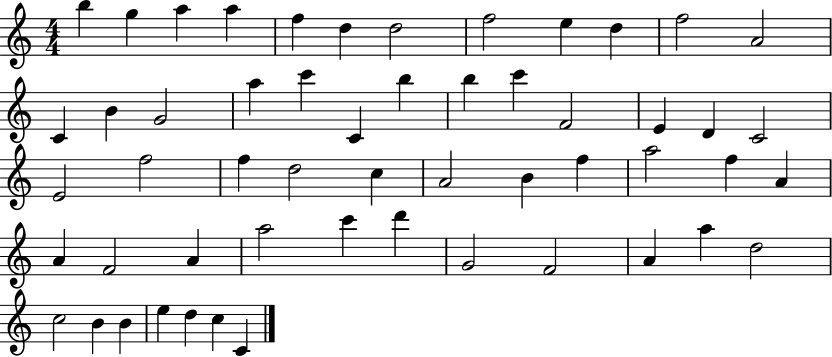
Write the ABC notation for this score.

X:1
T:
M:4/4
L:1/8
K:C
b2 g2 a2 a2 | f2 d2 d4 | f4 e2 d2 | f4 A4 |
C2 B2 G4 | a2 c'2 C2 b2 | b2 c'2 F4 | E2 D2 C4 |
E4 f4 | f2 d4 c2 | A4 B2 f2 | a4 f2 A2 |
A2 F4 A2 | a4 c'2 d'2 | G4 F4 | A2 a2 d4 |
c4 B2 B2 | e2 d2 c2 C2 |]